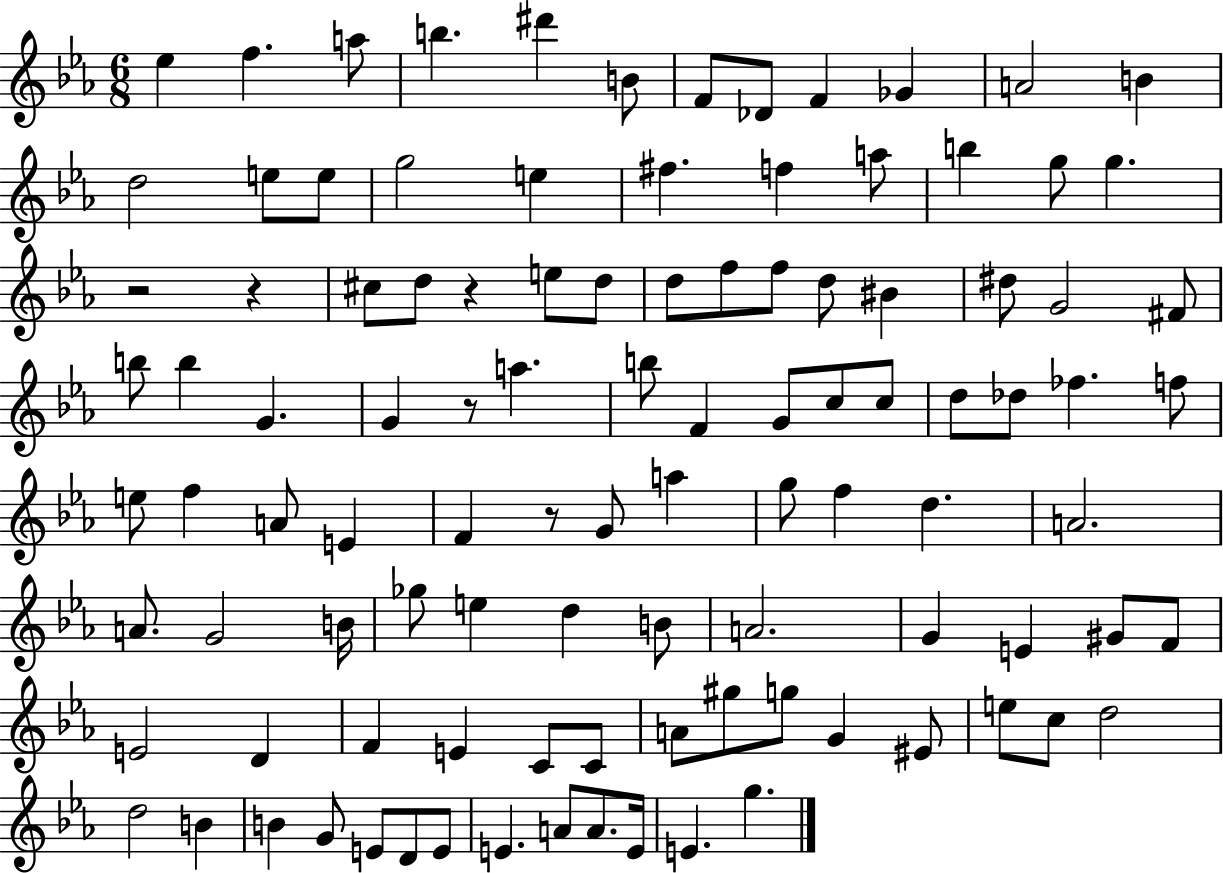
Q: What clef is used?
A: treble